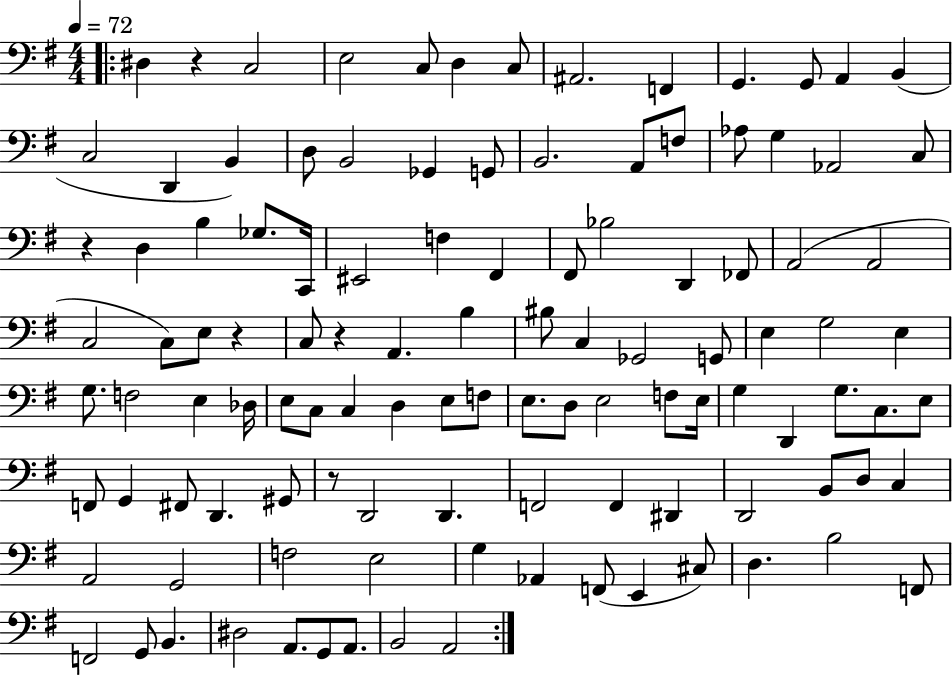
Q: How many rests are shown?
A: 5